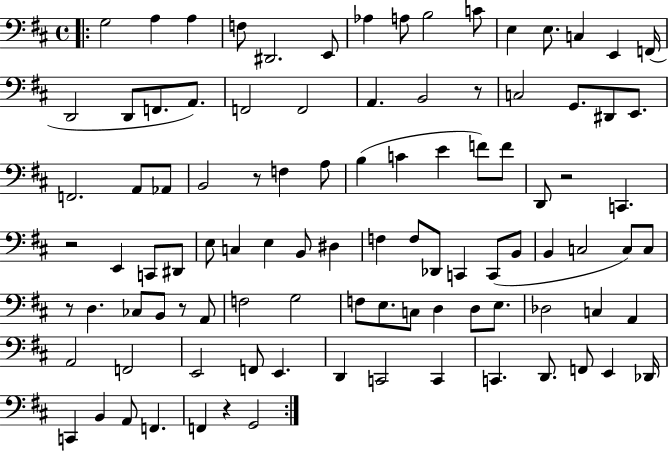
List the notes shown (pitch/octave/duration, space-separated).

G3/h A3/q A3/q F3/e D#2/h. E2/e Ab3/q A3/e B3/h C4/e E3/q E3/e. C3/q E2/q F2/s D2/h D2/e F2/e. A2/e. F2/h F2/h A2/q. B2/h R/e C3/h G2/e. D#2/e E2/e. F2/h. A2/e Ab2/e B2/h R/e F3/q A3/e B3/q C4/q E4/q F4/e F4/e D2/e R/h C2/q. R/h E2/q C2/e D#2/e E3/e C3/q E3/q B2/e D#3/q F3/q F3/e Db2/e C2/q C2/e B2/e B2/q C3/h C3/e C3/e R/e D3/q. Cb3/e B2/e R/e A2/e F3/h G3/h F3/e E3/e. C3/e D3/q D3/e E3/e. Db3/h C3/q A2/q A2/h F2/h E2/h F2/e E2/q. D2/q C2/h C2/q C2/q. D2/e. F2/e E2/q Db2/s C2/q B2/q A2/e F2/q. F2/q R/q G2/h